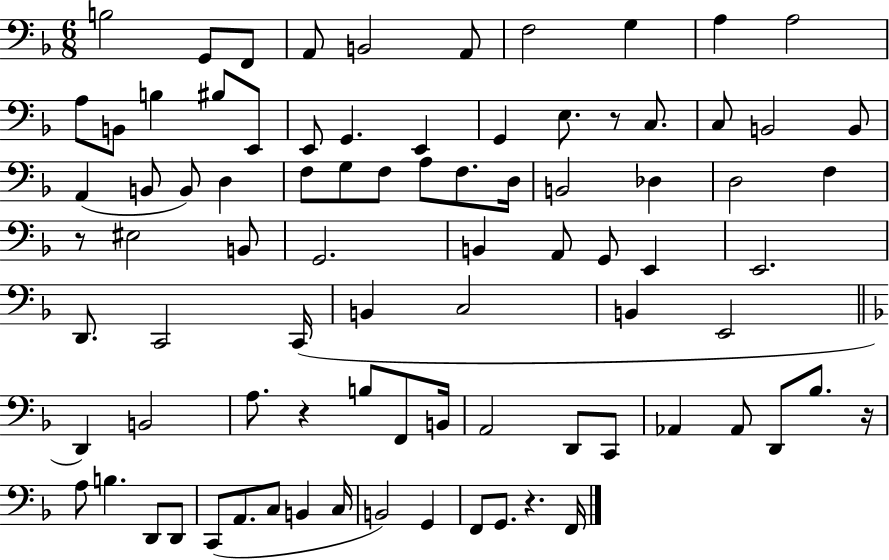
B3/h G2/e F2/e A2/e B2/h A2/e F3/h G3/q A3/q A3/h A3/e B2/e B3/q B#3/e E2/e E2/e G2/q. E2/q G2/q E3/e. R/e C3/e. C3/e B2/h B2/e A2/q B2/e B2/e D3/q F3/e G3/e F3/e A3/e F3/e. D3/s B2/h Db3/q D3/h F3/q R/e E#3/h B2/e G2/h. B2/q A2/e G2/e E2/q E2/h. D2/e. C2/h C2/s B2/q C3/h B2/q E2/h D2/q B2/h A3/e. R/q B3/e F2/e B2/s A2/h D2/e C2/e Ab2/q Ab2/e D2/e Bb3/e. R/s A3/e B3/q. D2/e D2/e C2/e A2/e. C3/e B2/q C3/s B2/h G2/q F2/e G2/e. R/q. F2/s